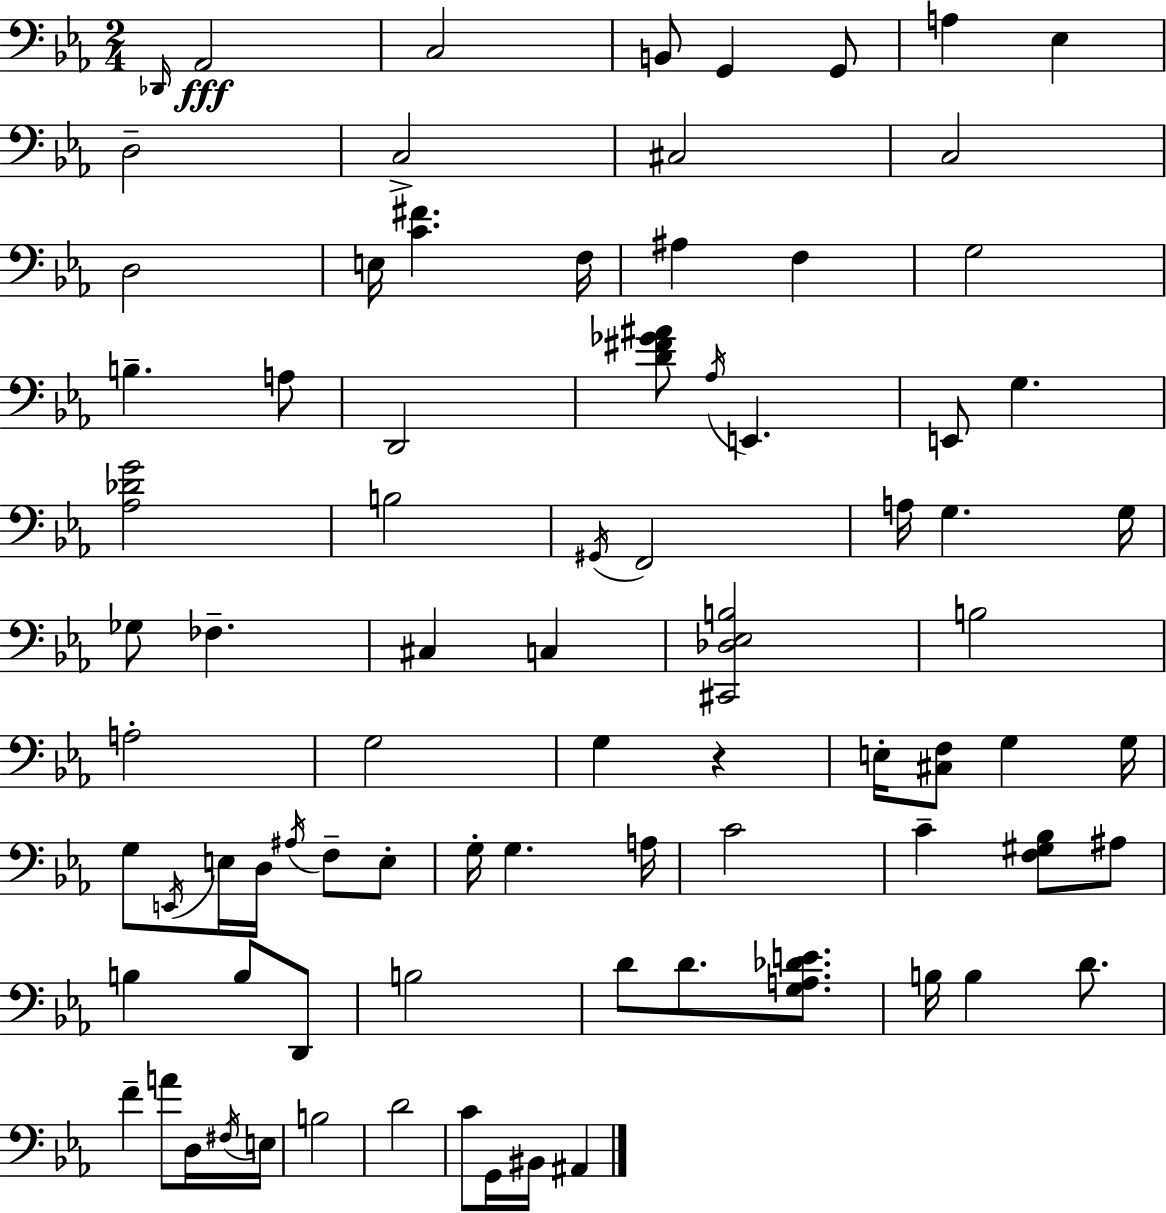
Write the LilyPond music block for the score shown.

{
  \clef bass
  \numericTimeSignature
  \time 2/4
  \key c \minor
  \grace { des,16 }\fff aes,2 | c2 | b,8 g,4 g,8 | a4 ees4 | \break d2-- | c2-> | cis2 | c2 | \break d2 | e16 <c' fis'>4. f16 | ais4 f4 | g2 | \break b4.-- a8 | d,2 | <d' fis' ges' ais'>8 \acciaccatura { aes16 } e,4. | e,8 g4. | \break <aes des' g'>2 | b2 | \acciaccatura { gis,16 } f,2 | a16 g4. g16 | \break ges8 fes4.-- | cis4 c4 | <cis, des ees b>2 | b2 | \break a2-. | g2 | g4 r4 | e16-. <cis f>8 g4 g16 | \break g8 \acciaccatura { e,16 } e16 d16 \acciaccatura { ais16 } f8-- e8-. | g16-. g4. a16 | c'2 | c'4-- <f gis bes>8 ais8 | \break b4 b8 d,8 | b2 | d'8 d'8. <g a des' e'>8. | b16 b4 d'8. | \break f'4-- a'8 d16 \acciaccatura { fis16 } e16 | b2 | d'2 | c'8 g,16 bis,16 ais,4 | \break \bar "|."
}